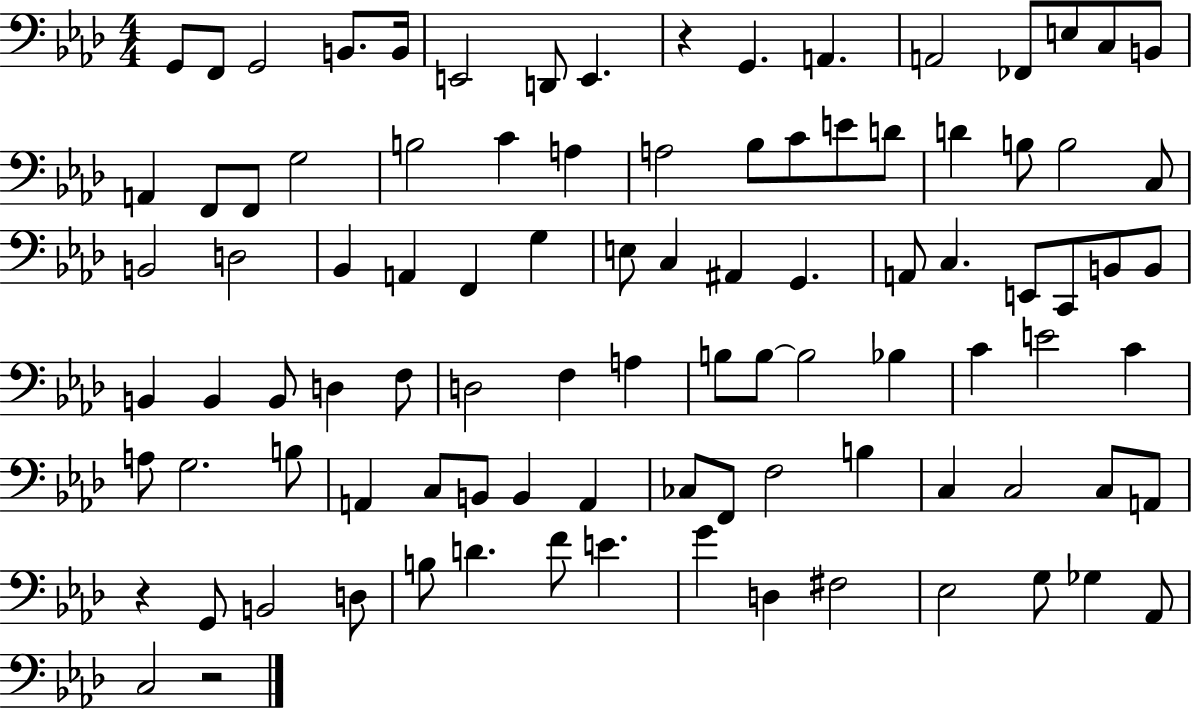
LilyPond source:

{
  \clef bass
  \numericTimeSignature
  \time 4/4
  \key aes \major
  g,8 f,8 g,2 b,8. b,16 | e,2 d,8 e,4. | r4 g,4. a,4. | a,2 fes,8 e8 c8 b,8 | \break a,4 f,8 f,8 g2 | b2 c'4 a4 | a2 bes8 c'8 e'8 d'8 | d'4 b8 b2 c8 | \break b,2 d2 | bes,4 a,4 f,4 g4 | e8 c4 ais,4 g,4. | a,8 c4. e,8 c,8 b,8 b,8 | \break b,4 b,4 b,8 d4 f8 | d2 f4 a4 | b8 b8~ b2 bes4 | c'4 e'2 c'4 | \break a8 g2. b8 | a,4 c8 b,8 b,4 a,4 | ces8 f,8 f2 b4 | c4 c2 c8 a,8 | \break r4 g,8 b,2 d8 | b8 d'4. f'8 e'4. | g'4 d4 fis2 | ees2 g8 ges4 aes,8 | \break c2 r2 | \bar "|."
}